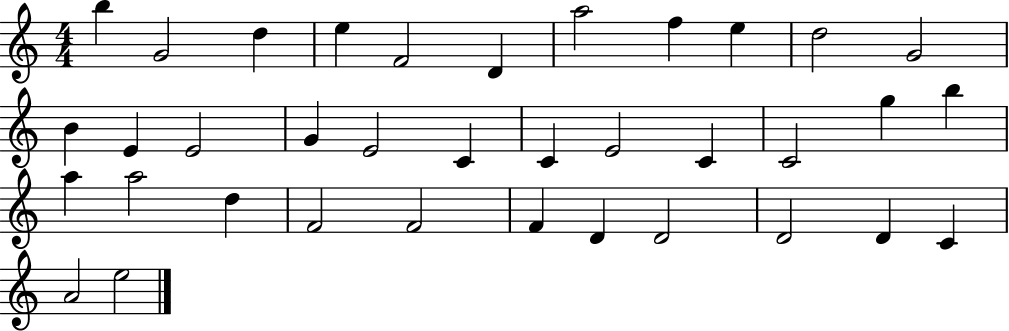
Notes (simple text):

B5/q G4/h D5/q E5/q F4/h D4/q A5/h F5/q E5/q D5/h G4/h B4/q E4/q E4/h G4/q E4/h C4/q C4/q E4/h C4/q C4/h G5/q B5/q A5/q A5/h D5/q F4/h F4/h F4/q D4/q D4/h D4/h D4/q C4/q A4/h E5/h